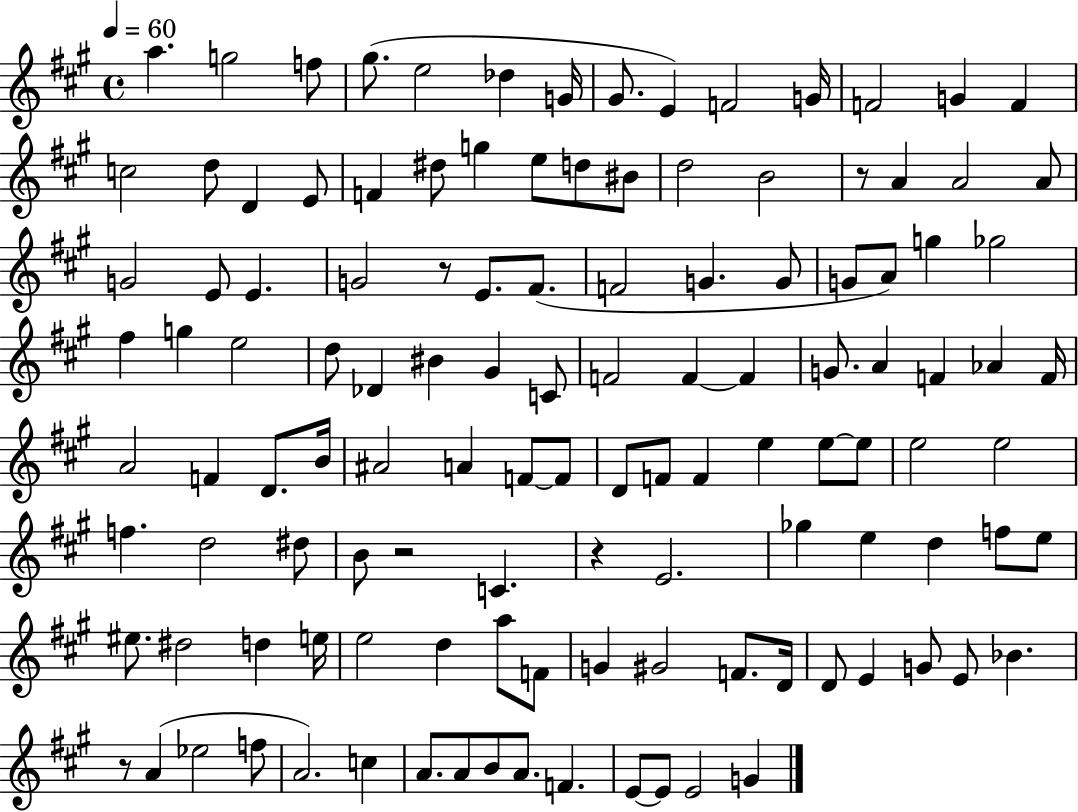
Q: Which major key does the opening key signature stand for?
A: A major